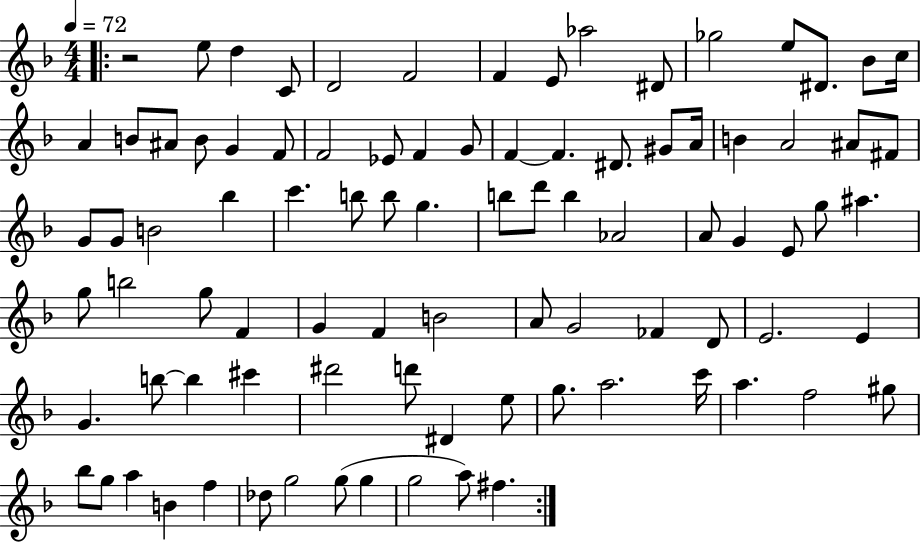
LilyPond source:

{
  \clef treble
  \numericTimeSignature
  \time 4/4
  \key f \major
  \tempo 4 = 72
  \repeat volta 2 { \bar ".|:" r2 e''8 d''4 c'8 | d'2 f'2 | f'4 e'8 aes''2 dis'8 | ges''2 e''8 dis'8. bes'8 c''16 | \break a'4 b'8 ais'8 b'8 g'4 f'8 | f'2 ees'8 f'4 g'8 | f'4~ f'4. dis'8. gis'8 a'16 | b'4 a'2 ais'8 fis'8 | \break g'8 g'8 b'2 bes''4 | c'''4. b''8 b''8 g''4. | b''8 d'''8 b''4 aes'2 | a'8 g'4 e'8 g''8 ais''4. | \break g''8 b''2 g''8 f'4 | g'4 f'4 b'2 | a'8 g'2 fes'4 d'8 | e'2. e'4 | \break g'4. b''8~ b''4 cis'''4 | dis'''2 d'''8 dis'4 e''8 | g''8. a''2. c'''16 | a''4. f''2 gis''8 | \break bes''8 g''8 a''4 b'4 f''4 | des''8 g''2 g''8( g''4 | g''2 a''8) fis''4. | }
}